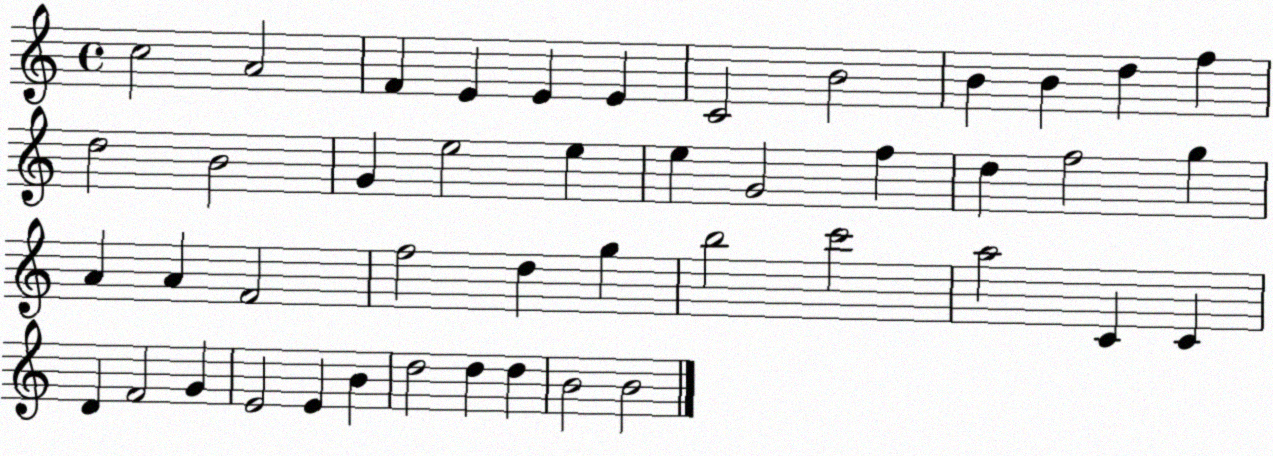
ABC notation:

X:1
T:
M:C
L:1/8
K:C
c4 A4 | F2 E2 E2 E2 | C4 B4 | B2 B2 d2 f2 |
d4 B4 | G2 e4 e2 | e2 G4 f2 | d2 f4 g2 |
A2 A2 F4 | f4 d2 g2 | b4 c'4 | a4 C2 C2 |
D2 F4 G2 | E4 E2 B2 | d4 d2 d2 | B4 B4 |]